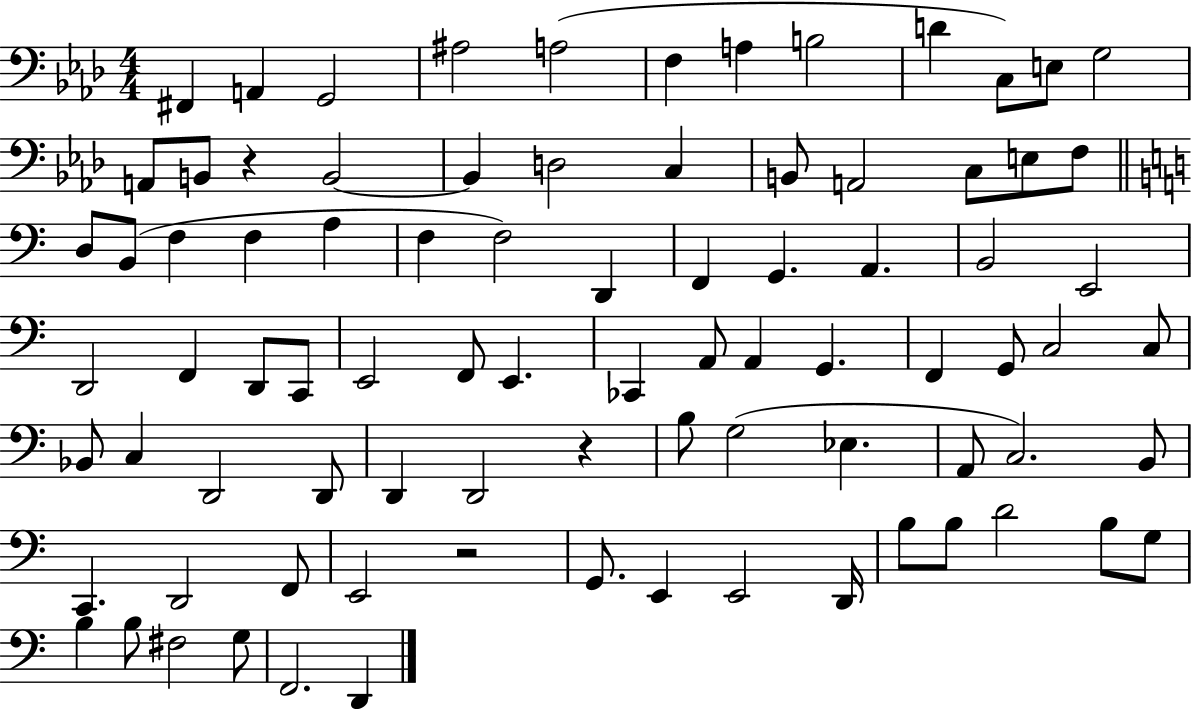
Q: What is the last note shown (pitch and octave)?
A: D2